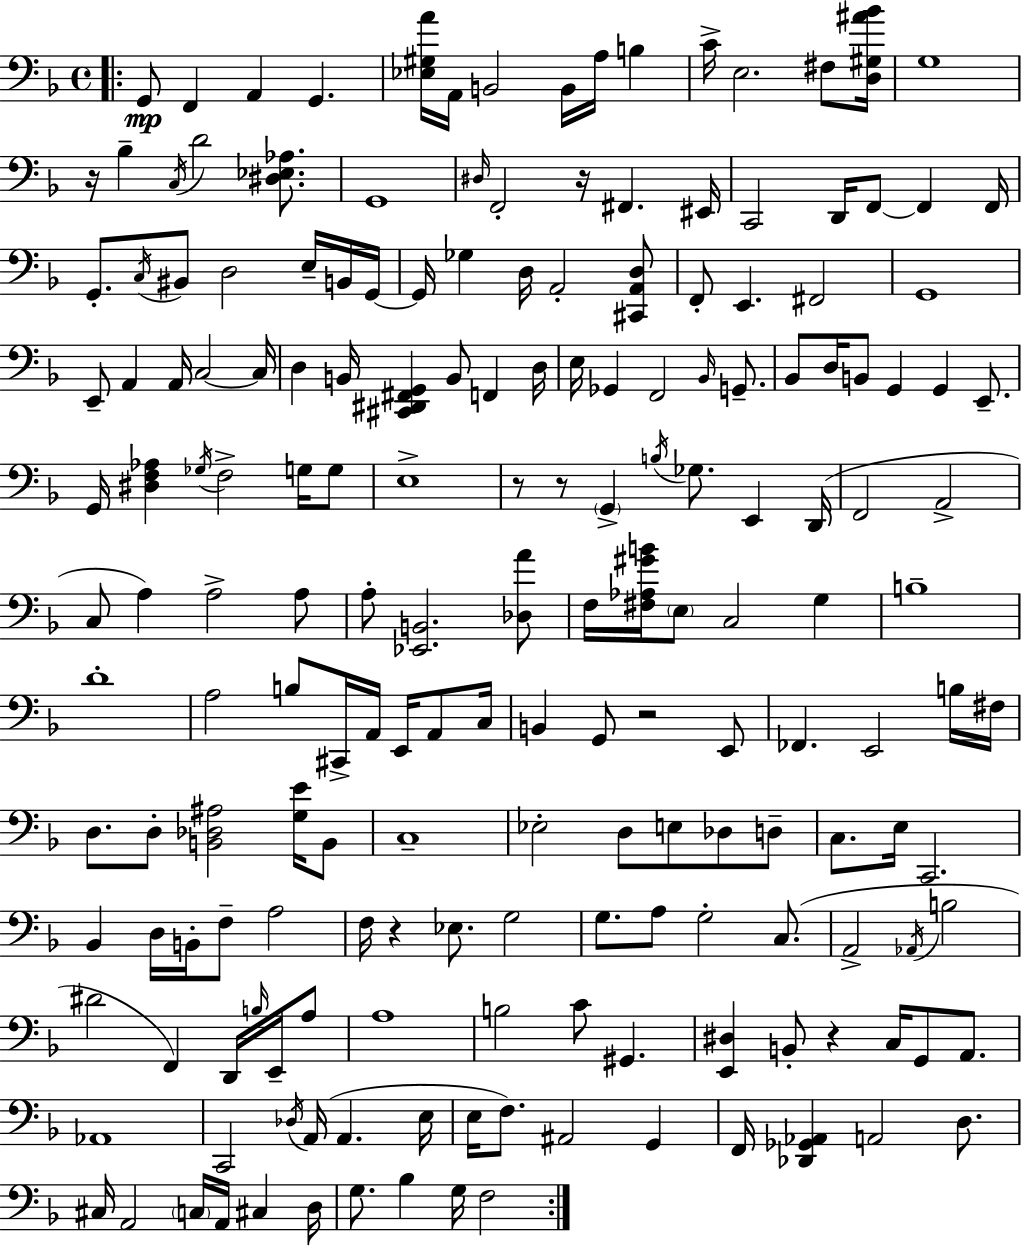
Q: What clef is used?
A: bass